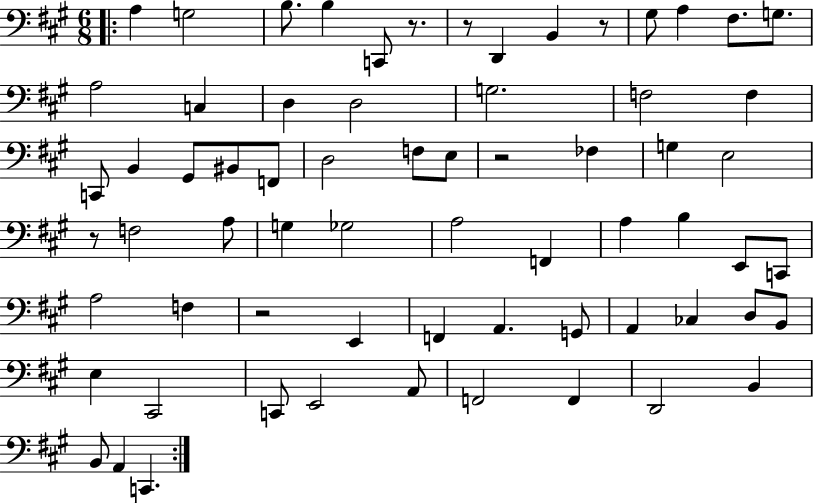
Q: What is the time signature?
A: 6/8